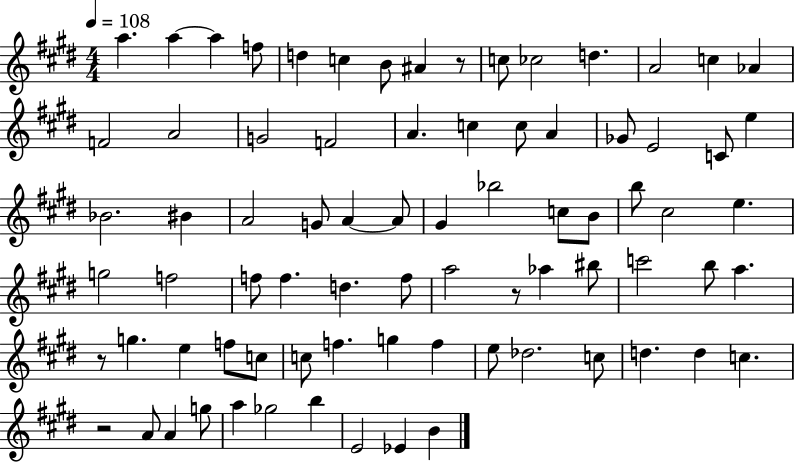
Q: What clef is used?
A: treble